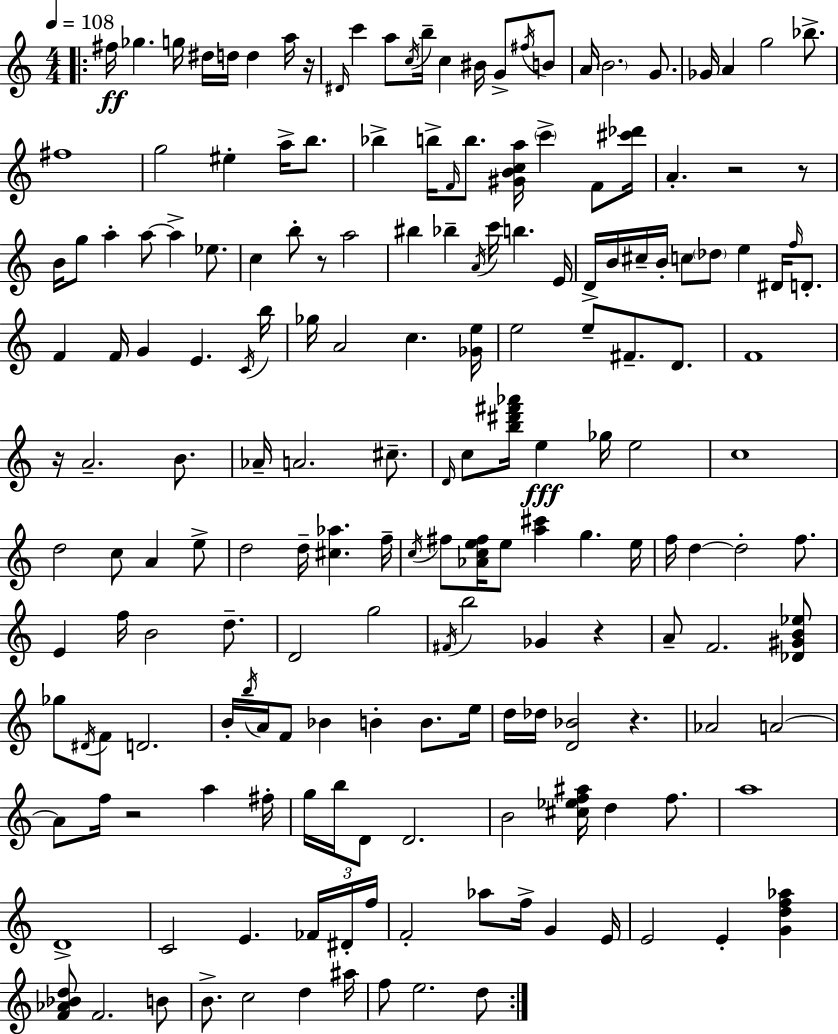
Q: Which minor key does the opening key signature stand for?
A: A minor